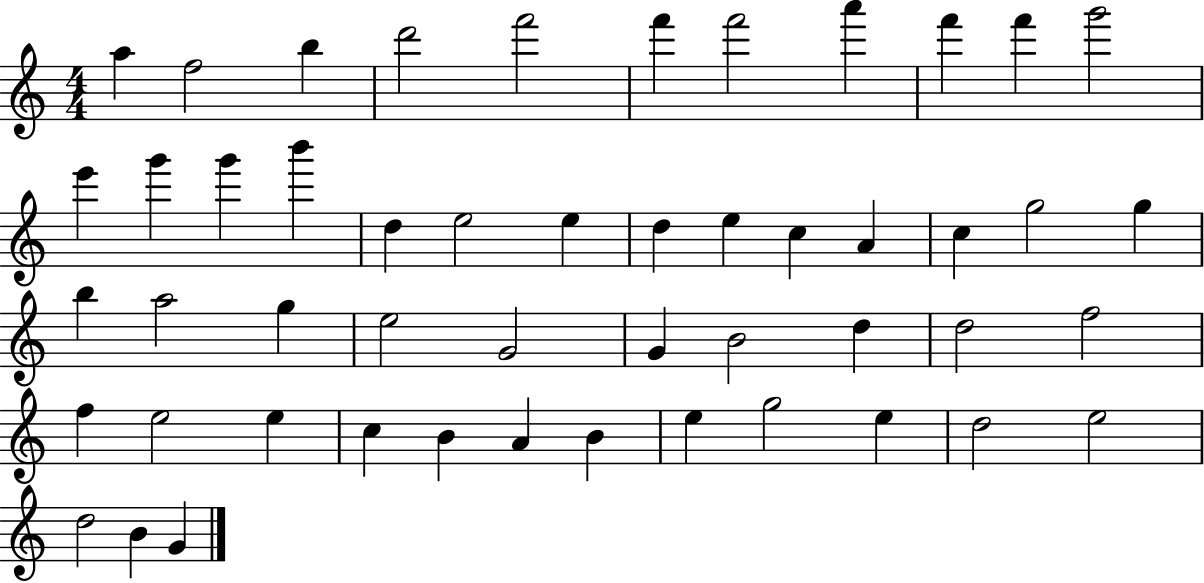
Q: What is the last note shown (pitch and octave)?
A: G4